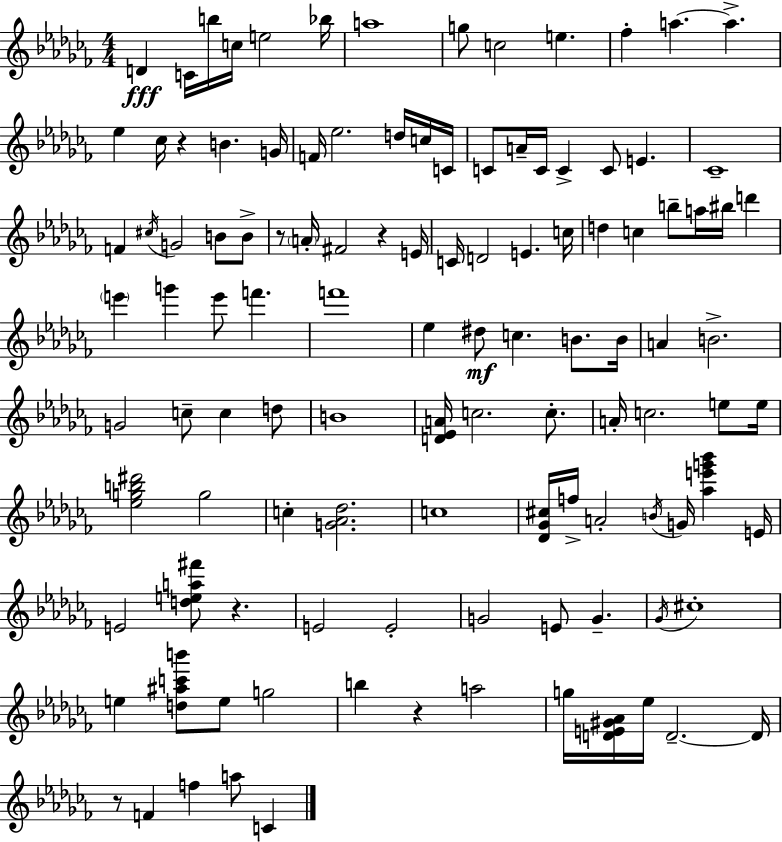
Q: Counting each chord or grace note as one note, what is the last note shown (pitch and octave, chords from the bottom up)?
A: C4